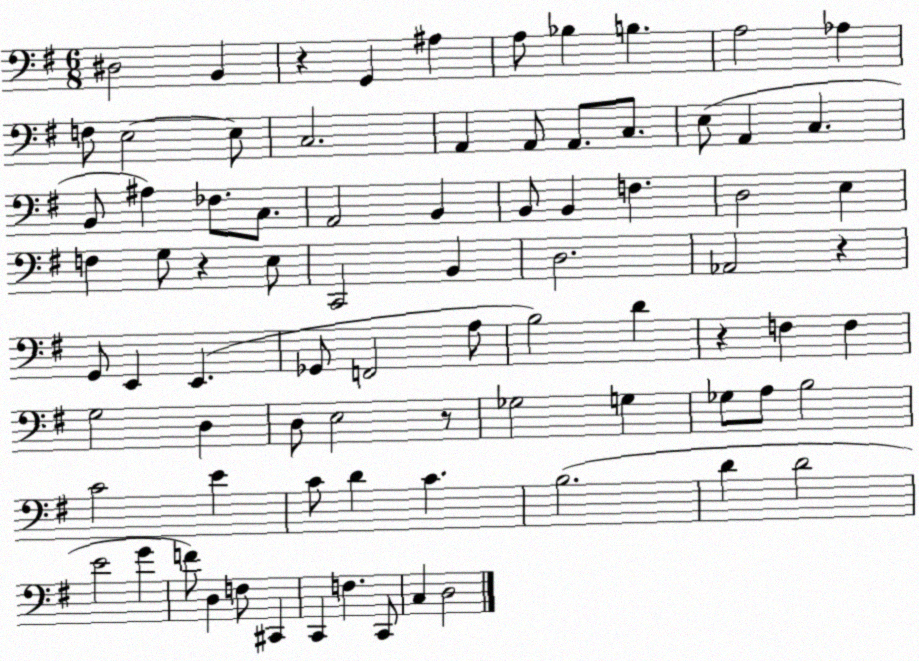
X:1
T:
M:6/8
L:1/8
K:G clef=bass
^D,4 B,,2 | z2 G,,2 ^A,2 | A, _B,2 =B,3 | A,4 _A,2 |
=F, E,4- E, | C,6 | A,,2 A,, A,,3/2 C,3/2 | (E, A,,2 C,3 |
B,, ^A,2) _F,3/2 C,3/2 | A,,4 B,,2 | B,, B,,2 =F,3 | D,4 E,2 |
=F,2 G, z2 E, | C,,4 B,,2 | D,6 | _A,,4 z2 |
G,, E,,2 (E,,3 | _G,, =F,,4 A, | B,4) D2 | z2 =F,2 =F,2 |
G,4 D,2 | D, E,4 z | _G,4 =G,2 | _G, A, B,4 |
C4 E2 | C D2 C3 | (B,6 | D2 D4 |
E4 G2 | =F) D,2 =F, ^C,,2 | C,,2 =F,3 C,, | C,2 D,4 |]